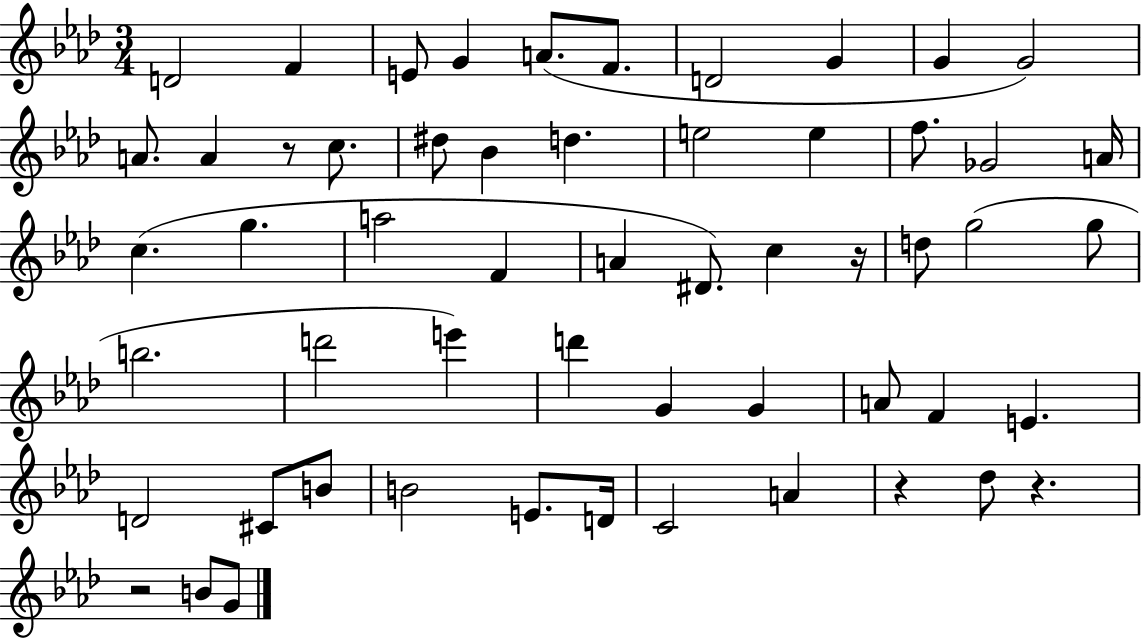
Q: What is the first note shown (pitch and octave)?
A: D4